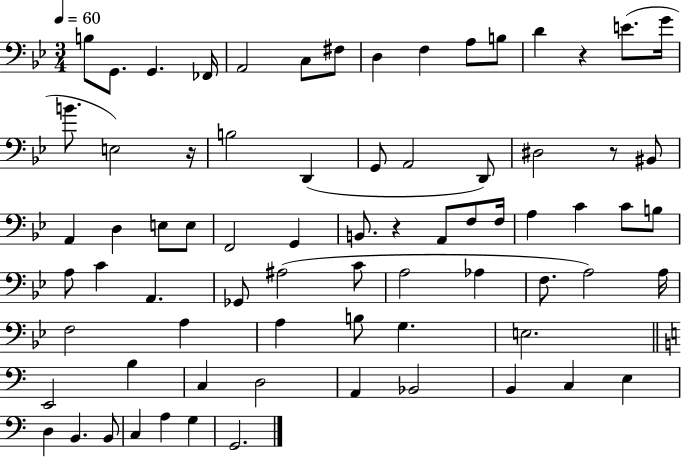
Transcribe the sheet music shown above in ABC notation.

X:1
T:
M:3/4
L:1/8
Q:1/4=60
K:Bb clef=bass
=B, G,,3/2 G,,3 _F,,/2 | A,,4 C, ^F, | D,2 F,2 A, =B, | D2 z2 (=E3/2 G/2 |
=B3/2 =E,4) z/2 | =B,4 (D,,2 | G,, A,,4 D,,) | ^D,4 z ^B,, |
A,,2 D,2 =E, =E, | F,,4 G,,2 | =B,,3/2 z2 A,, F, F,/2 | A,2 C2 C =B, |
A, C2 A,,3 | _G,, (^A,4 C | A,4 _A,2 | F,3/2 A,4) A,/2 |
F,4 A,2 | A,2 =B, G,3 | =E,6 ||
K:C clef=bass
E,,4 B,2 | C,2 D,4 | A,,2 _B,,4 | B,,2 C,2 E,2 |
D,2 B,,3 B,, | C,2 A,2 G,2 | G,,6 |]